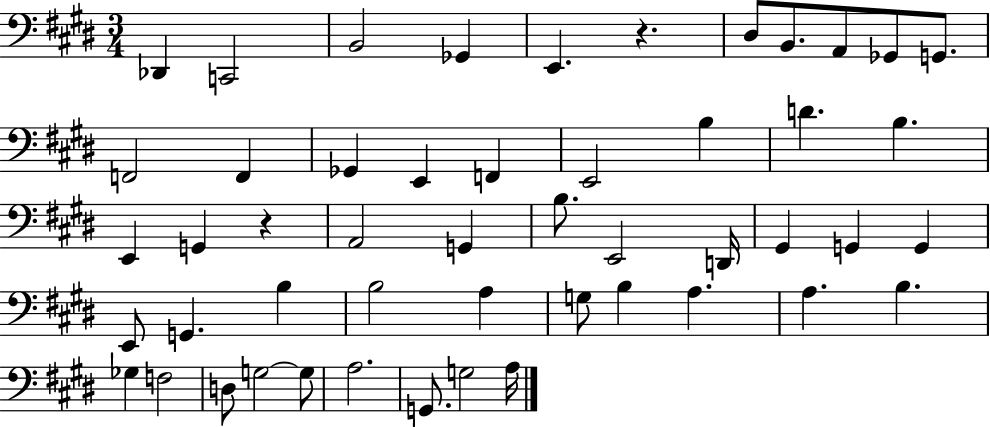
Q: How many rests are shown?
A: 2